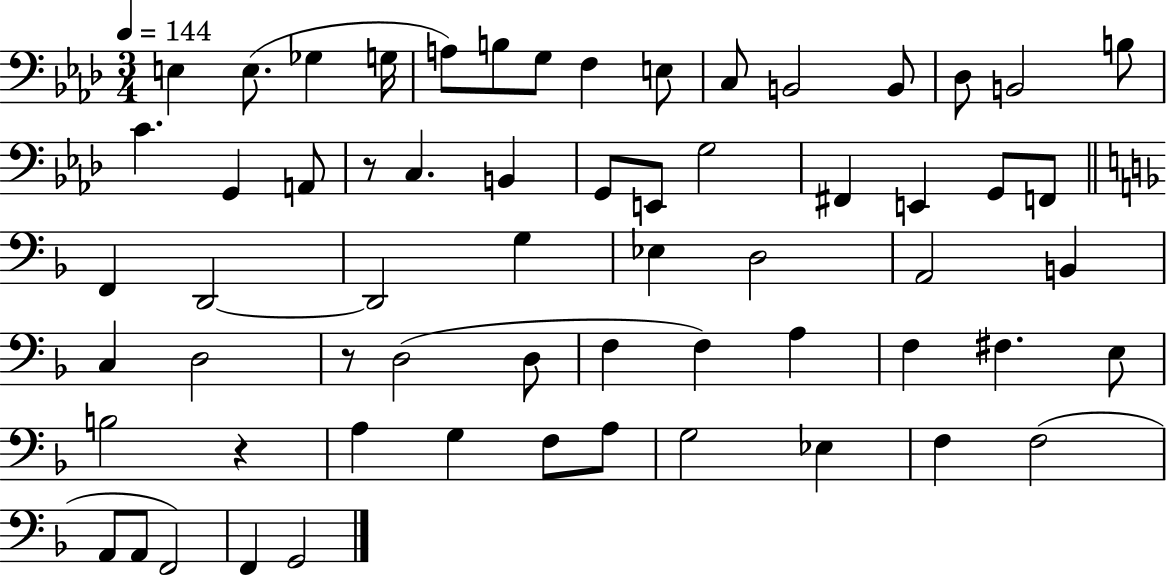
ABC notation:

X:1
T:
M:3/4
L:1/8
Q:1/4=144
K:Ab clef=bass
=E,2 (=E,3/2 _G,2 =G,/2 | =A,) =B, G, F,2 =E, | C, =B,,4 =B,, | D, =B,,4 =B, |
C3 G,,2 =A,, | z C,3 =B,,2 | G,, =E,, G,4 | ^F,,2 =E,,2 G,, =F,, ||
K:Dm clef=bass
F,,2 D,,4- | D,,4 G,2 | _E,2 D,4 | A,,4 =B,,2 |
C,2 D,4 | z (D,4 D, | F,2 F,2) A,2 | F,2 ^F,3 E, |
=B,4 z2 | A,2 G,2 F, A, | G,4 _E,2 | F,2 (F,4 |
A,, A,, F,,4) | F,,2 G,,4 |]